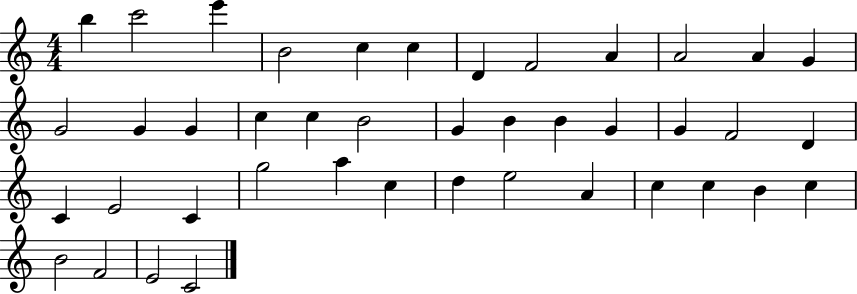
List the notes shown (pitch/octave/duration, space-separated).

B5/q C6/h E6/q B4/h C5/q C5/q D4/q F4/h A4/q A4/h A4/q G4/q G4/h G4/q G4/q C5/q C5/q B4/h G4/q B4/q B4/q G4/q G4/q F4/h D4/q C4/q E4/h C4/q G5/h A5/q C5/q D5/q E5/h A4/q C5/q C5/q B4/q C5/q B4/h F4/h E4/h C4/h